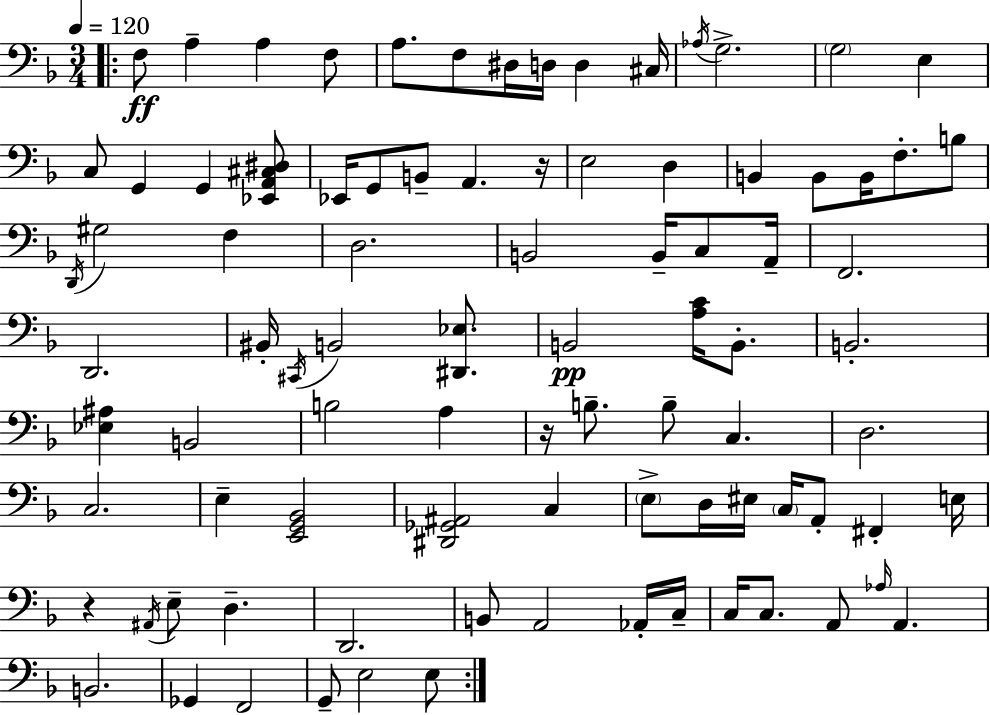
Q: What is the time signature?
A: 3/4